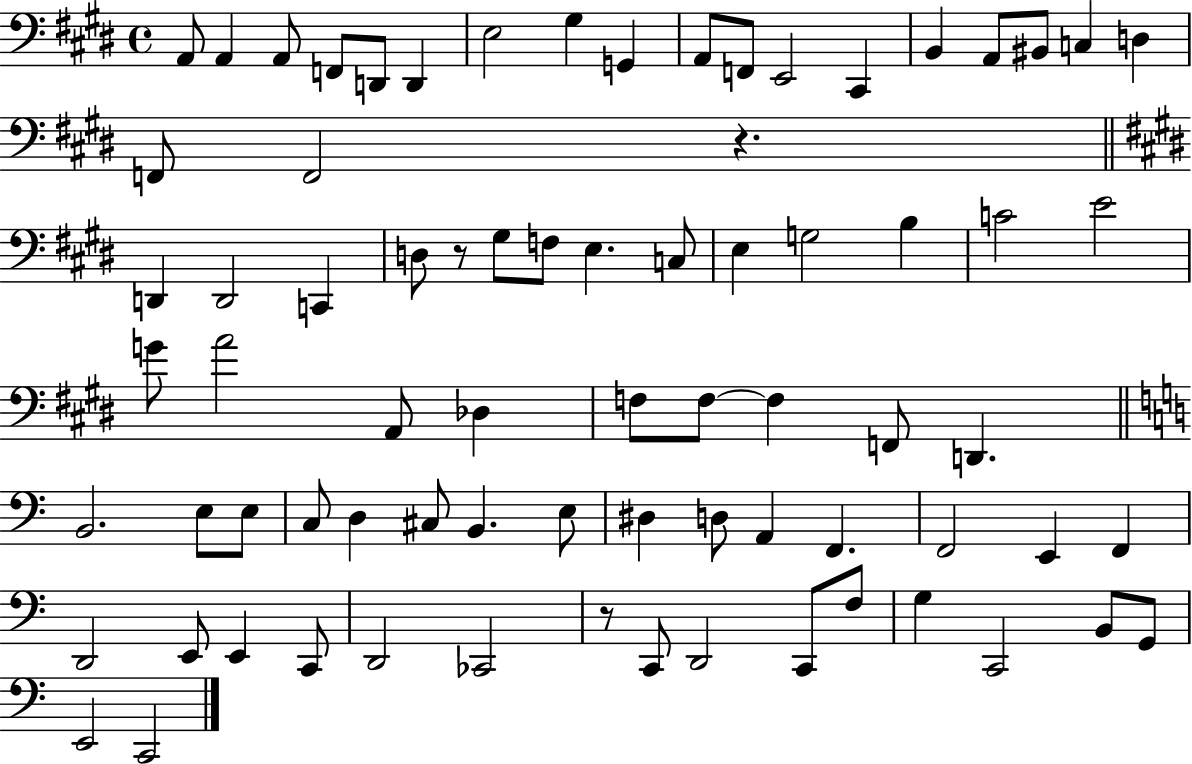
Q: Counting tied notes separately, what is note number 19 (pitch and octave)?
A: F2